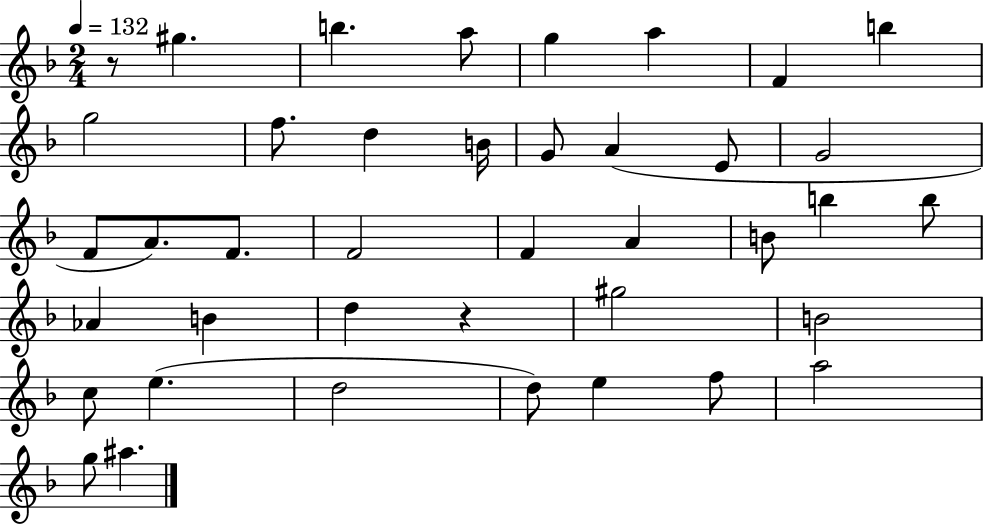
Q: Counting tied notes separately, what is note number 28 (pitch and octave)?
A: G#5